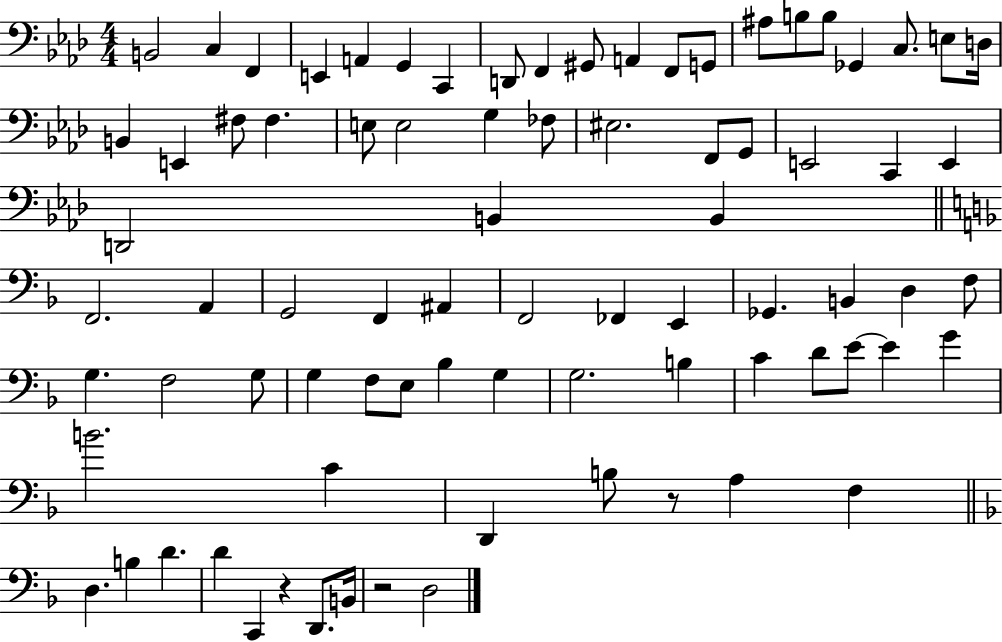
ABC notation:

X:1
T:
M:4/4
L:1/8
K:Ab clef=bass
=B,,4 C,2 F,,2 | =E,,2 =A,,2 G,,2 C,,2 | =D,, F,,2 ^G,, =A,,2 F,, =G,, | ^A, =B, =B, _G,,2 C,3/2 =E, =D,/2 |
=B,,2 =E,,2 ^F, ^F,3 | =E, =E,4 G,2 _F, | ^E,6 F,, G,, | =E,,4 C,,2 =E,,2 |
=D,,4 =B,,2 =B,,2 ||
K:F clef=bass
F,,6 A,,2 | G,,4 F,,2 ^A,,2 | F,,4 _F,,2 E,,2 | _G,,3 =B,,2 D,2 F, |
G,3 F,4 G, | G,2 F, E, B,2 G,2 | G,6 =B,2 | C2 D E- E2 G2 |
=B6 C2 | D,,2 =B, z A,2 F,2 ||
K:F clef=bass
D,3 =B,2 D3 | D2 C,,2 z2 D,,3/2 =B,,/2 | z4 D,4 |]